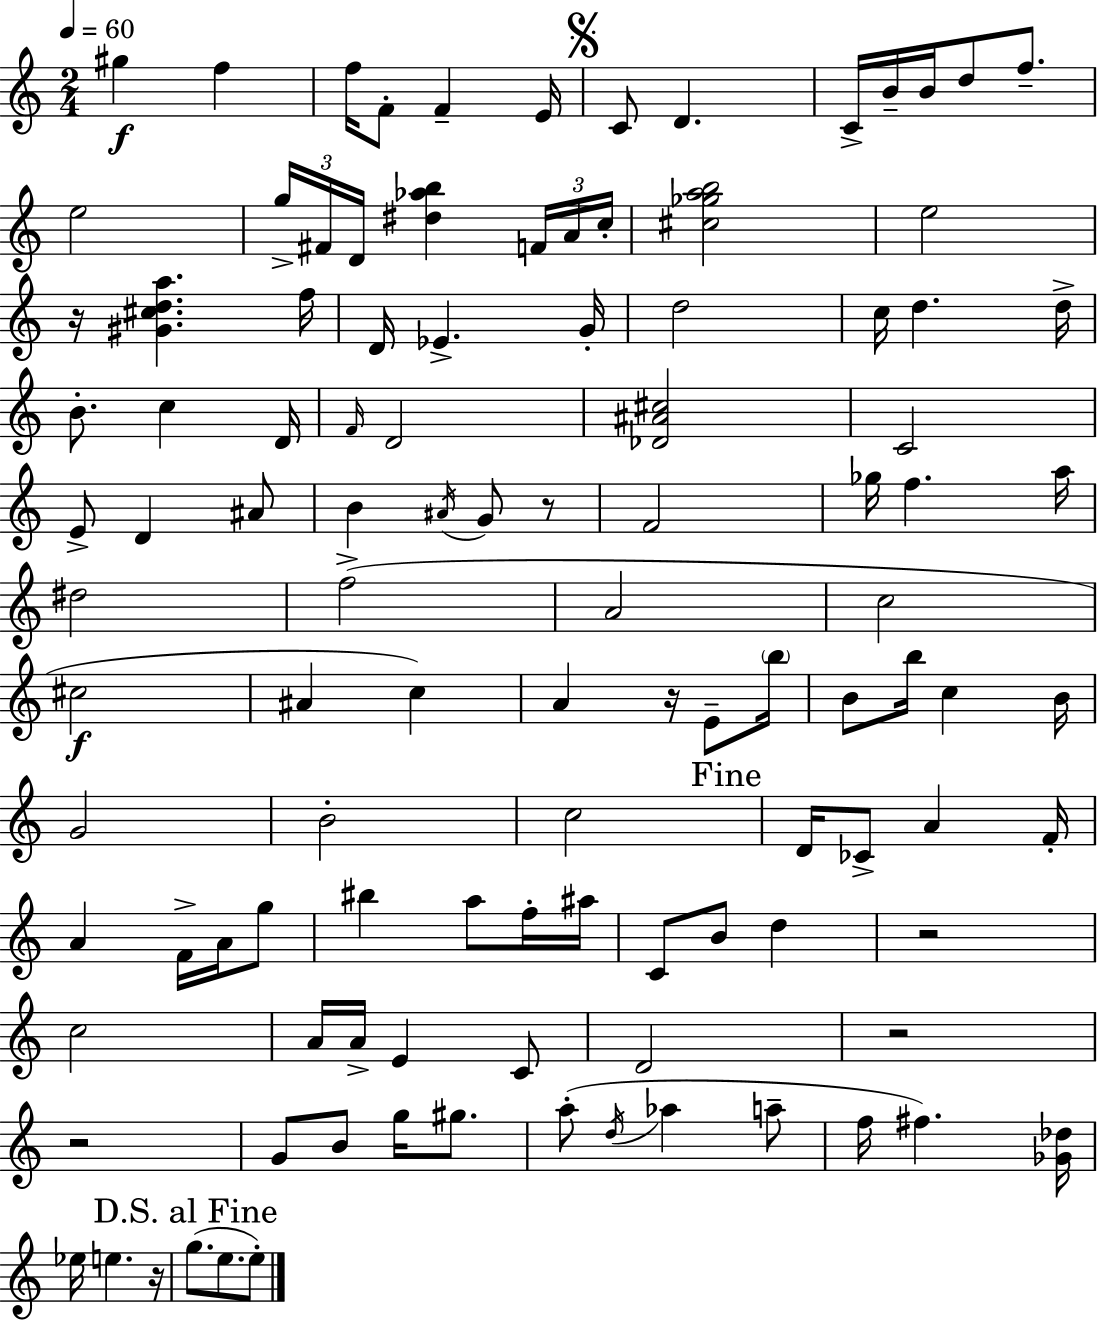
{
  \clef treble
  \numericTimeSignature
  \time 2/4
  \key a \minor
  \tempo 4 = 60
  gis''4\f f''4 | f''16 f'8-. f'4-- e'16 | \mark \markup { \musicglyph "scripts.segno" } c'8 d'4. | c'16-> b'16-- b'16 d''8 f''8.-- | \break e''2 | \tuplet 3/2 { g''16-> fis'16 d'16 } <dis'' aes'' b''>4 \tuplet 3/2 { f'16 a'16 c''16-. } | <cis'' ges'' a'' b''>2 | e''2 | \break r16 <gis' cis'' d'' a''>4. f''16 | d'16 ees'4.-> g'16-. | d''2 | c''16 d''4. d''16-> | \break b'8.-. c''4 d'16 | \grace { f'16 } d'2 | <des' ais' cis''>2 | c'2 | \break e'8-> d'4 ais'8 | b'4 \acciaccatura { ais'16 } g'8 r8 | f'2 | ges''16 f''4. a''16 | \break dis''2 | f''2->( | a'2 | c''2 | \break cis''2\f | ais'4 c''4) | a'4 r16 e'8-- \parenthesize b''16 | b'8 b''16 c''4 b'16 | \break g'2 | b'2-. | c''2 | \once \override Score.RehearsalMark.break-visibility = #begin-of-line-invisible \once \override Score.RehearsalMark.self-alignment-X = #RIGHT \mark "Fine" d'16 ces'8-> a'4 f'16-. | \break a'4 f'16-> a'16 g''8 | bis''4 a''8 f''16-. ais''16 | c'8 b'8 d''4 | r2 | \break c''2 | a'16 a'16-> e'4 c'8 | d'2 | r2 | \break r2 | g'8 b'8 g''16 gis''8. | a''8-.( \acciaccatura { d''16 } aes''4 a''8-- | f''16 fis''4.) <ges' des''>16 | \break ees''16 e''4. r16 | g''8.( e''8. e''8-.) | \once \override Score.RehearsalMark.break-visibility = #begin-of-line-invisible \once \override Score.RehearsalMark.self-alignment-X = #RIGHT \mark "D.S. al Fine" \bar "|."
}